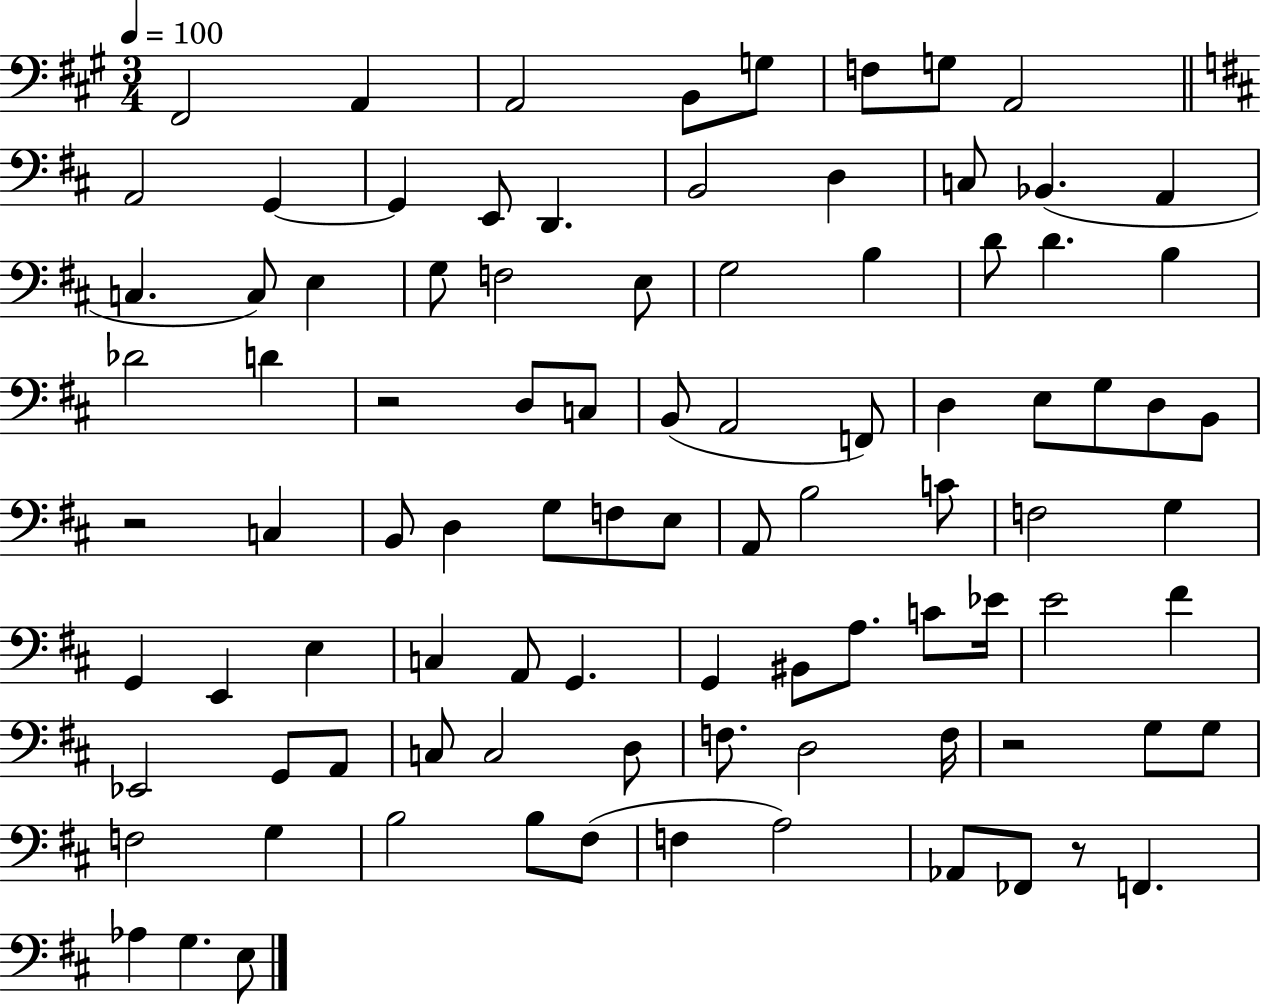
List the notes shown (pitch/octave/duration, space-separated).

F#2/h A2/q A2/h B2/e G3/e F3/e G3/e A2/h A2/h G2/q G2/q E2/e D2/q. B2/h D3/q C3/e Bb2/q. A2/q C3/q. C3/e E3/q G3/e F3/h E3/e G3/h B3/q D4/e D4/q. B3/q Db4/h D4/q R/h D3/e C3/e B2/e A2/h F2/e D3/q E3/e G3/e D3/e B2/e R/h C3/q B2/e D3/q G3/e F3/e E3/e A2/e B3/h C4/e F3/h G3/q G2/q E2/q E3/q C3/q A2/e G2/q. G2/q B#2/e A3/e. C4/e Eb4/s E4/h F#4/q Eb2/h G2/e A2/e C3/e C3/h D3/e F3/e. D3/h F3/s R/h G3/e G3/e F3/h G3/q B3/h B3/e F#3/e F3/q A3/h Ab2/e Fb2/e R/e F2/q. Ab3/q G3/q. E3/e